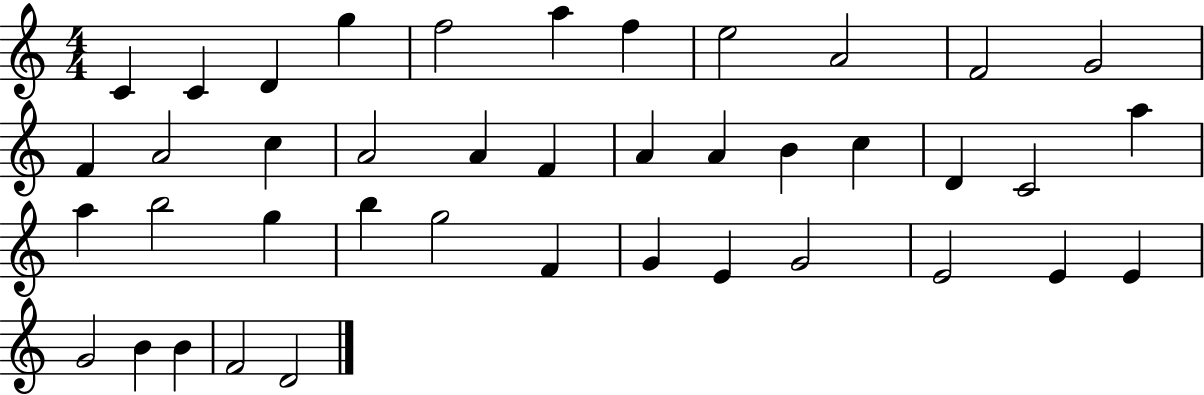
{
  \clef treble
  \numericTimeSignature
  \time 4/4
  \key c \major
  c'4 c'4 d'4 g''4 | f''2 a''4 f''4 | e''2 a'2 | f'2 g'2 | \break f'4 a'2 c''4 | a'2 a'4 f'4 | a'4 a'4 b'4 c''4 | d'4 c'2 a''4 | \break a''4 b''2 g''4 | b''4 g''2 f'4 | g'4 e'4 g'2 | e'2 e'4 e'4 | \break g'2 b'4 b'4 | f'2 d'2 | \bar "|."
}